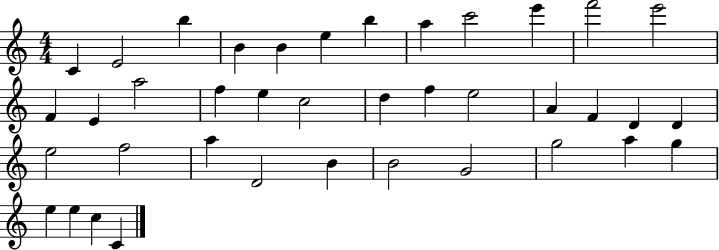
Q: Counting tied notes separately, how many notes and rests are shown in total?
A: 39